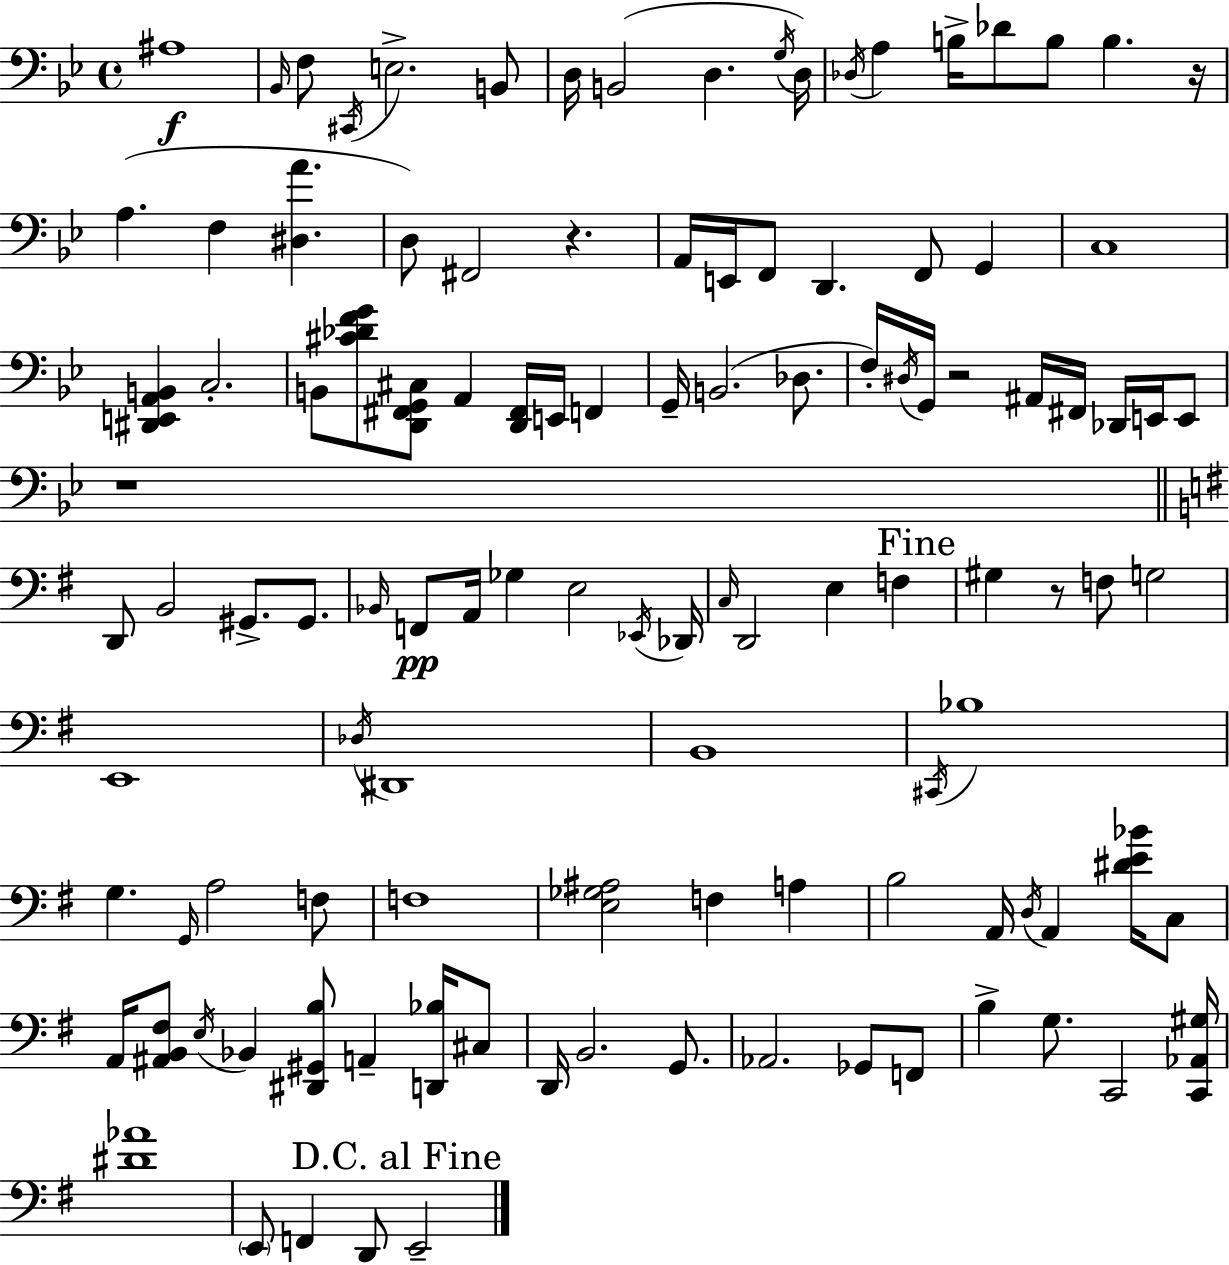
A#3/w {Bb2/s} F3/e {C#2/s} E3/h. B2/e D3/s B2/h D3/q. {G3/s} D3/s {Db3/s} A3/q B3/s Db4/e B3/e B3/q. R/s A3/q. F3/q [D#3,A4]/q. D3/e F#2/h R/q. A2/s E2/s F2/e D2/q. F2/e G2/q C3/w [D#2,E2,A2,B2]/q C3/h. B2/e [C#4,Db4,F4,G4]/e [D2,F#2,G2,C#3]/e A2/q [D2,F#2]/s E2/s F2/q G2/s B2/h. Db3/e. F3/s {D#3/s} G2/s R/h A#2/s F#2/s Db2/s E2/s E2/e R/w D2/e B2/h G#2/e. G#2/e. {Bb2/s} F2/e A2/s Gb3/q E3/h {Eb2/s} Db2/s {C3/s} D2/h E3/q F3/q G#3/q R/e F3/e G3/h E2/w {Db3/s} D#2/w B2/w {C#2/s} Bb3/w G3/q. {G2/s} A3/h F3/e F3/w [E3,Gb3,A#3]/h F3/q A3/q B3/h A2/s {D3/s} A2/q [D#4,E4,Bb4]/s C3/e A2/s [A#2,B2,F#3]/e {E3/s} Bb2/q [D#2,G#2,B3]/e A2/q [D2,Bb3]/s C#3/e D2/s B2/h. G2/e. Ab2/h. Gb2/e F2/e B3/q G3/e. C2/h [C2,Ab2,G#3]/s [D#4,Ab4]/w E2/e F2/q D2/e E2/h